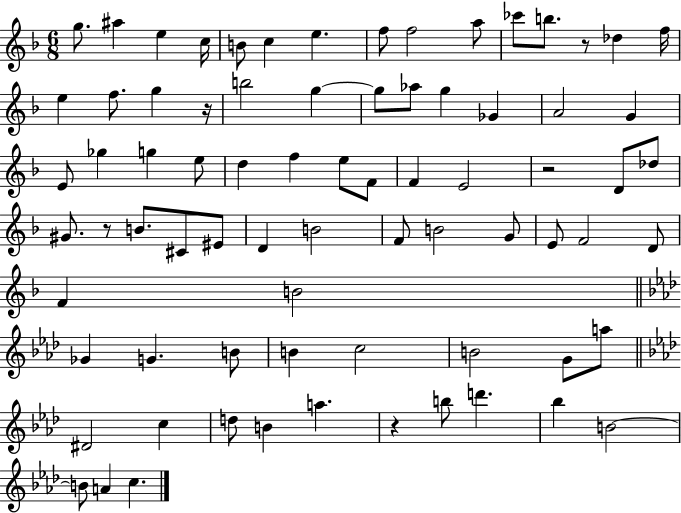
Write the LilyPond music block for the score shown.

{
  \clef treble
  \numericTimeSignature
  \time 6/8
  \key f \major
  g''8. ais''4 e''4 c''16 | b'8 c''4 e''4. | f''8 f''2 a''8 | ces'''8 b''8. r8 des''4 f''16 | \break e''4 f''8. g''4 r16 | b''2 g''4~ | g''8 aes''8 g''4 ges'4 | a'2 g'4 | \break e'8 ges''4 g''4 e''8 | d''4 f''4 e''8 f'8 | f'4 e'2 | r2 d'8 des''8 | \break gis'8. r8 b'8. cis'8 eis'8 | d'4 b'2 | f'8 b'2 g'8 | e'8 f'2 d'8 | \break f'4 b'2 | \bar "||" \break \key f \minor ges'4 g'4. b'8 | b'4 c''2 | b'2 g'8 a''8 | \bar "||" \break \key aes \major dis'2 c''4 | d''8 b'4 a''4. | r4 b''8 d'''4. | bes''4 b'2~ | \break b'8 a'4 c''4. | \bar "|."
}